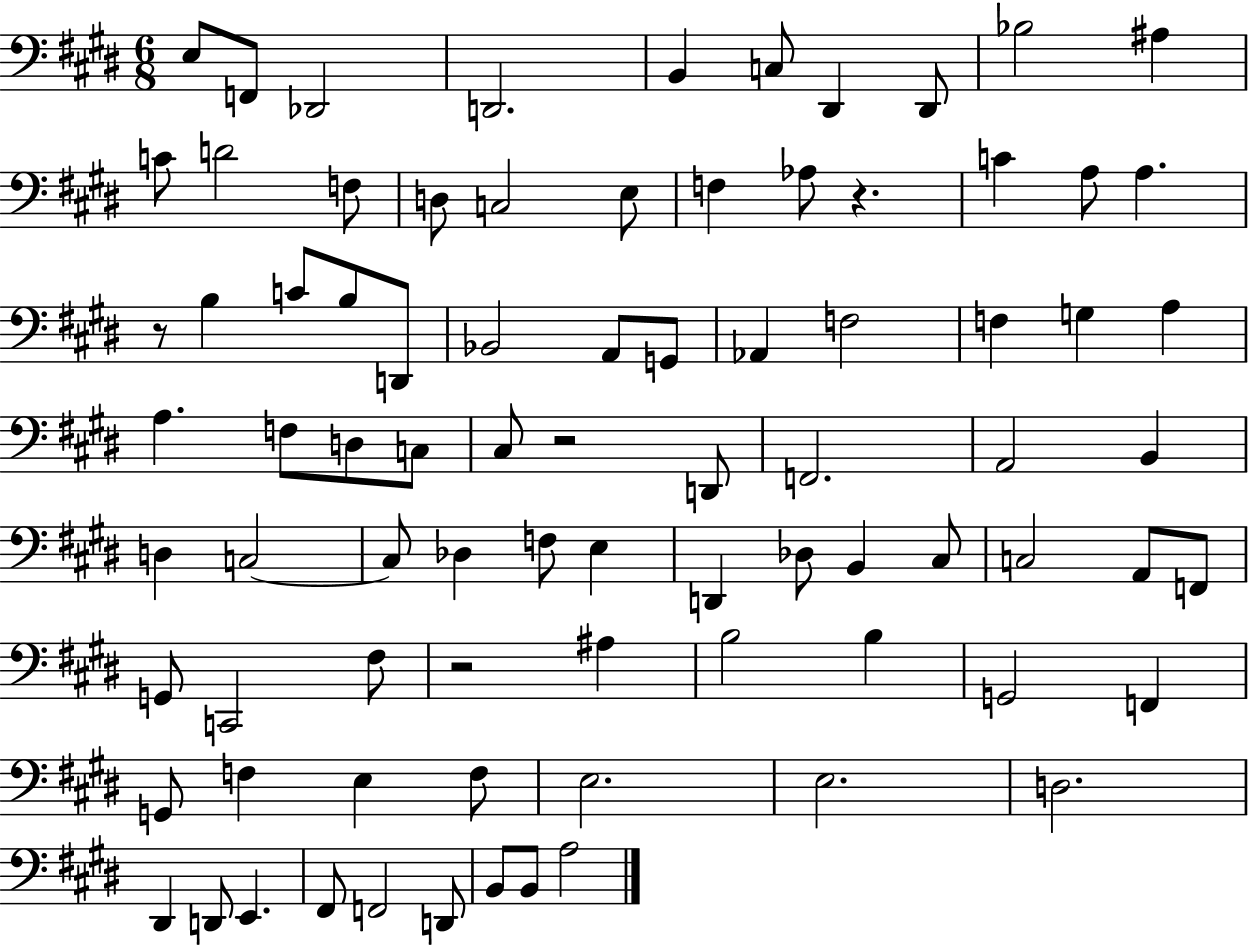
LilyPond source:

{
  \clef bass
  \numericTimeSignature
  \time 6/8
  \key e \major
  e8 f,8 des,2 | d,2. | b,4 c8 dis,4 dis,8 | bes2 ais4 | \break c'8 d'2 f8 | d8 c2 e8 | f4 aes8 r4. | c'4 a8 a4. | \break r8 b4 c'8 b8 d,8 | bes,2 a,8 g,8 | aes,4 f2 | f4 g4 a4 | \break a4. f8 d8 c8 | cis8 r2 d,8 | f,2. | a,2 b,4 | \break d4 c2~ | c8 des4 f8 e4 | d,4 des8 b,4 cis8 | c2 a,8 f,8 | \break g,8 c,2 fis8 | r2 ais4 | b2 b4 | g,2 f,4 | \break g,8 f4 e4 f8 | e2. | e2. | d2. | \break dis,4 d,8 e,4. | fis,8 f,2 d,8 | b,8 b,8 a2 | \bar "|."
}